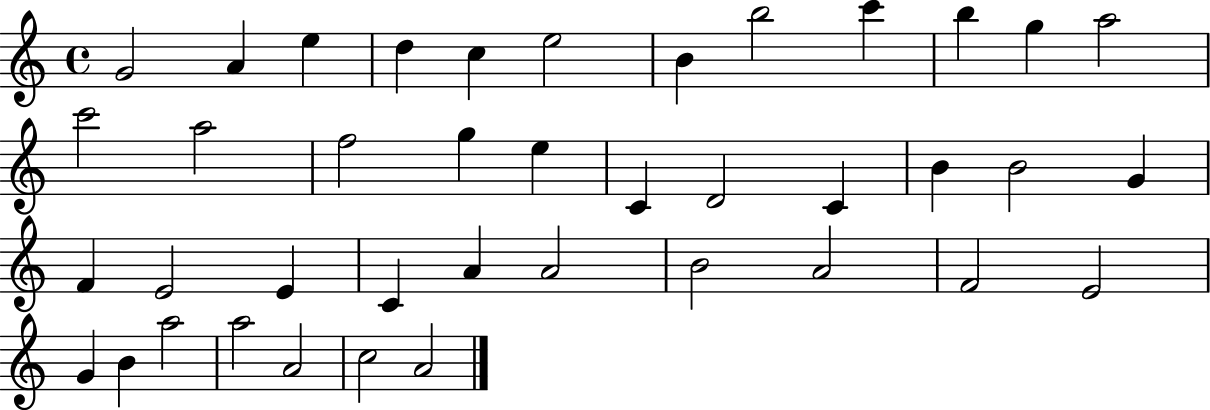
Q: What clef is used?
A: treble